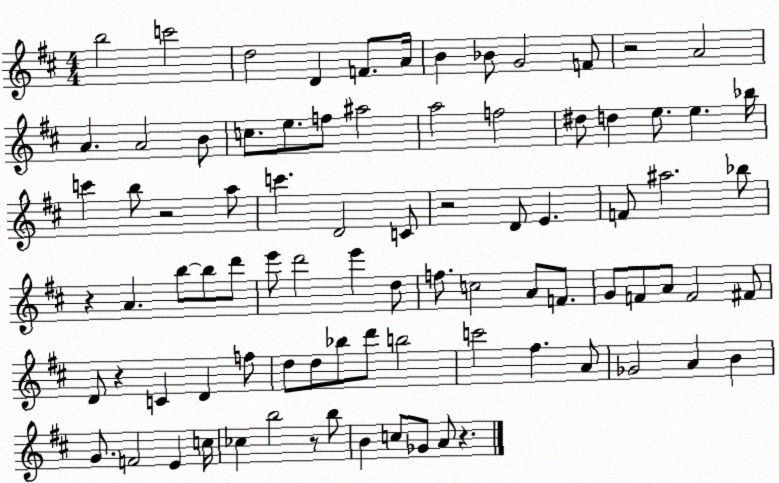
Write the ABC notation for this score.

X:1
T:
M:4/4
L:1/8
K:D
b4 =c'4 | d4 D2 =F3/2 A/2 | B2 _B G4 =F | z4 A4 |
A3 A4 B | =c3/2 e3/2 =f ^a4 | a4 =f4 | ^d =d2 e3/2 e3 _b/2 |
=c'2 b z4 a | =c'3 D4 =C | z4 D E3 | =F ^a6 _b |
z2 A3 b- b d' | e' d'4 e'2 d | =f3/2 =c4 A =F3/2 | G =F A =F4 ^F |
D z2 =C2 D2 =f | d d _b d' =b4 | =c'4 f3 A | _G4 A2 B2 |
G3/2 =F4 E2 =c/2 | _c2 b4 z b | B2 =c _G A z3 |]